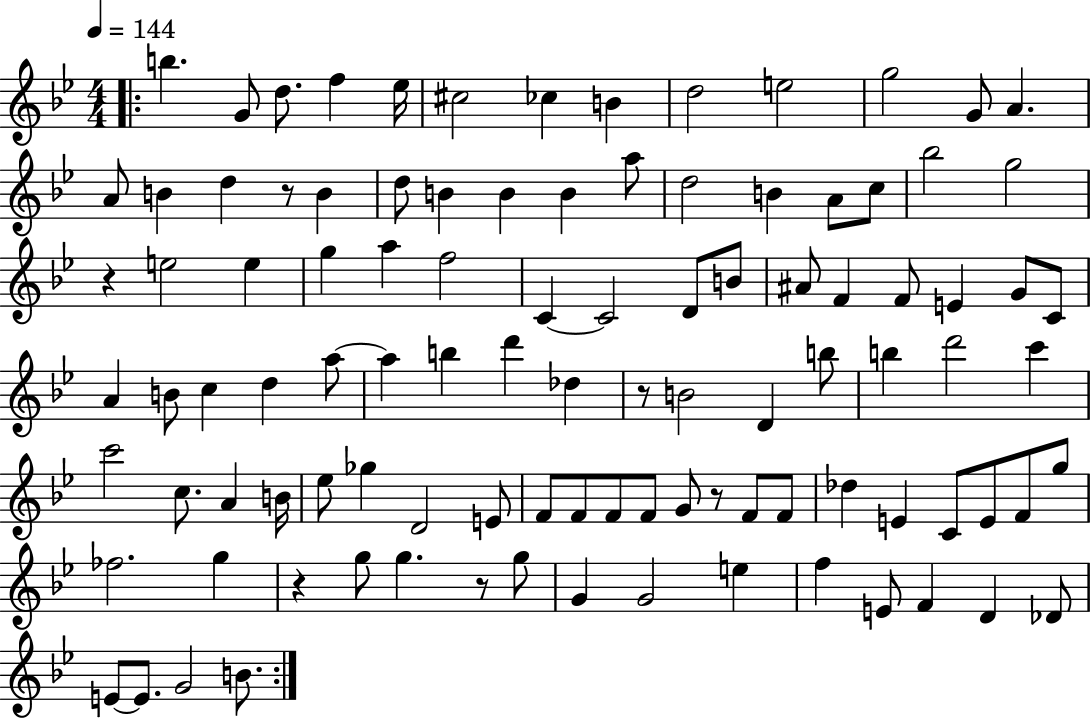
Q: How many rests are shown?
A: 6